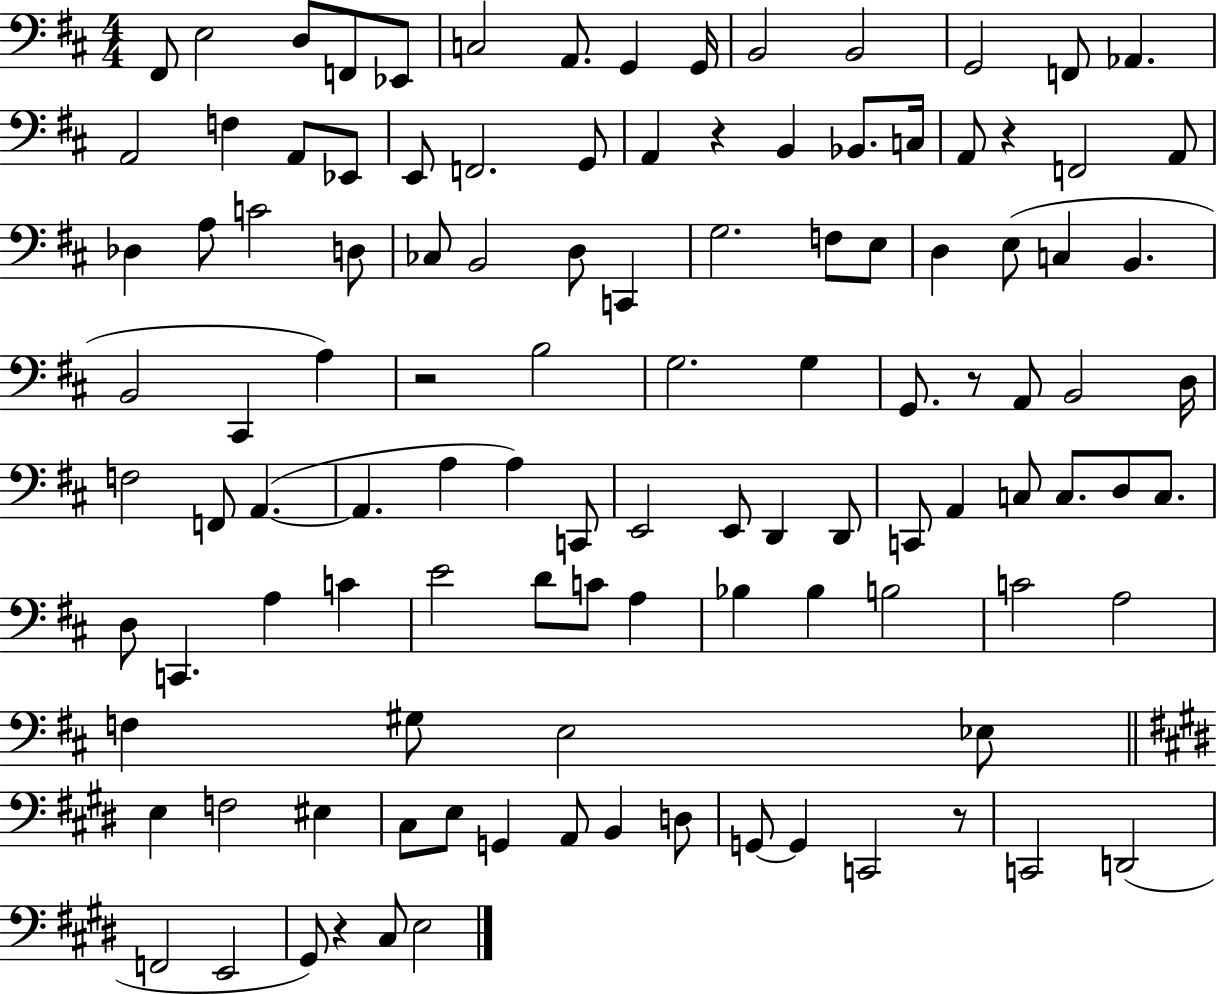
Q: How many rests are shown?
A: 6